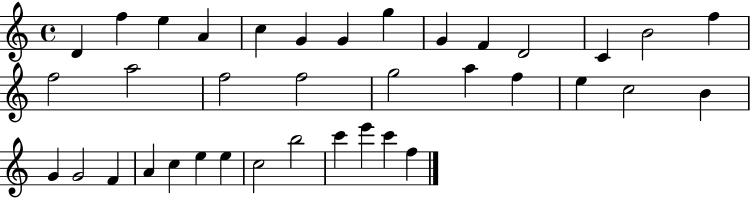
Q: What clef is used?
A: treble